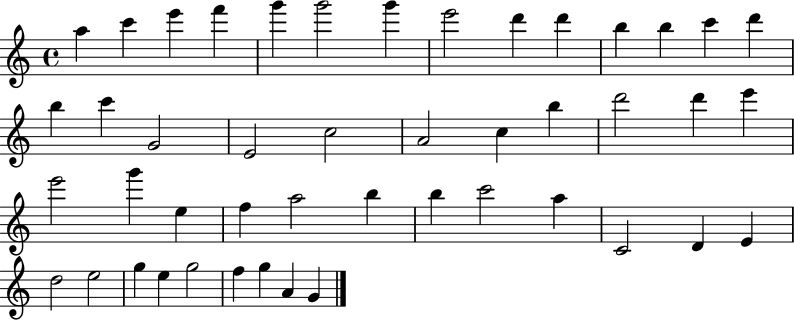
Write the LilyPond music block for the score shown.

{
  \clef treble
  \time 4/4
  \defaultTimeSignature
  \key c \major
  a''4 c'''4 e'''4 f'''4 | g'''4 g'''2 g'''4 | e'''2 d'''4 d'''4 | b''4 b''4 c'''4 d'''4 | \break b''4 c'''4 g'2 | e'2 c''2 | a'2 c''4 b''4 | d'''2 d'''4 e'''4 | \break e'''2 g'''4 e''4 | f''4 a''2 b''4 | b''4 c'''2 a''4 | c'2 d'4 e'4 | \break d''2 e''2 | g''4 e''4 g''2 | f''4 g''4 a'4 g'4 | \bar "|."
}